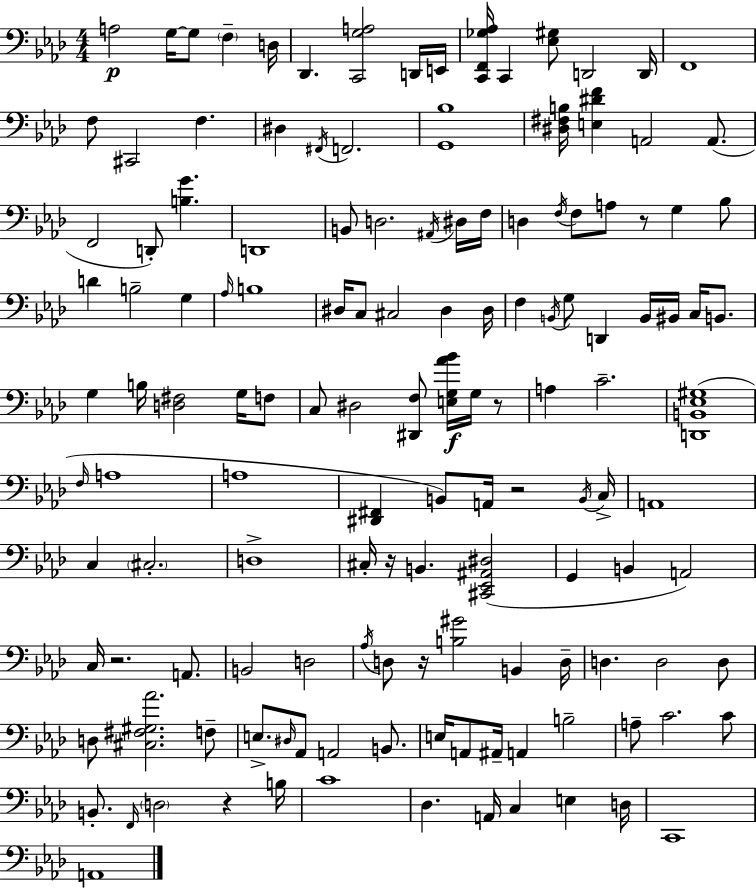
{
  \clef bass
  \numericTimeSignature
  \time 4/4
  \key aes \major
  a2\p g16~ g8 \parenthesize f4-- d16 | des,4. <c, g a>2 d,16 e,16 | <c, f, ges aes>16 c,4 <ees gis>8 d,2 d,16 | f,1 | \break f8 cis,2 f4. | dis4 \acciaccatura { fis,16 } f,2. | <g, bes>1 | <dis fis b>16 <e dis' f'>4 a,2 a,8.( | \break f,2 d,8-.) <b g'>4. | d,1 | b,8 d2. \acciaccatura { ais,16 } dis16 f16 | d4 \acciaccatura { f16 } f8 a8 r8 g4 bes8 | \break d'4 b2-- g4 | \grace { aes16 } b1 | dis16 c8 cis2 dis4 dis16 | f4 \acciaccatura { b,16 } g8 d,4 b,16 bis,16 c16 b,8. | \break g4 b16 <d fis>2 g16 f8 | c8 dis2 <dis, f>8 <e g aes' bes'>16\f g16 r8 | a4 c'2.-- | <d, b, ees gis>1( | \break \grace { f16 } a1 | a1 | <dis, fis,>4 b,8) a,16 r2 \acciaccatura { b,16 } c16-> | a,1 | \break c4 \parenthesize cis2.-. | d1-> | cis16-. r16 b,4. <cis, ees, ais, dis>2( | g,4 b,4 a,2) | \break c16 r2. a,8. | b,2 d2 | \acciaccatura { aes16 } d8 r16 <b gis'>2 b,4 d16-- | d4. d2 d8 | \break d8 <cis fis gis aes'>2. f8-- | e8.-> \grace { dis16 } aes,8 a,2 b,8. | e16 a,8 ais,16-- a,4 b2-- | a8-- c'2. c'8 | \break b,8.-. \grace { f,16 } \parenthesize d2 r4 b16 | c'1 | des4. a,16 c4 e4 d16 | c,1 | \break a,1 | \bar "|."
}